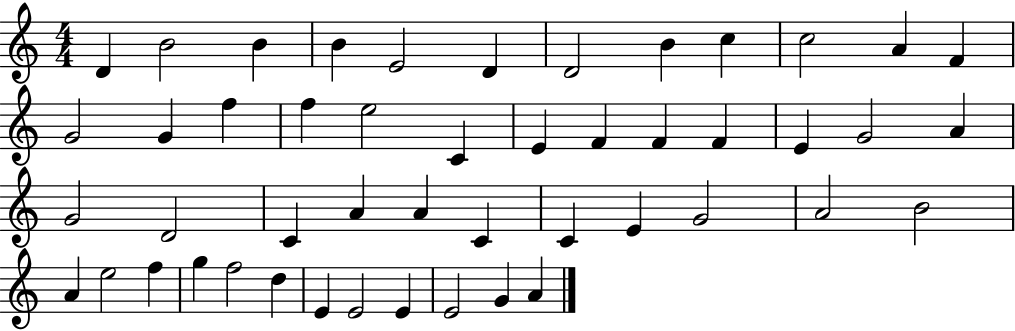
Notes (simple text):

D4/q B4/h B4/q B4/q E4/h D4/q D4/h B4/q C5/q C5/h A4/q F4/q G4/h G4/q F5/q F5/q E5/h C4/q E4/q F4/q F4/q F4/q E4/q G4/h A4/q G4/h D4/h C4/q A4/q A4/q C4/q C4/q E4/q G4/h A4/h B4/h A4/q E5/h F5/q G5/q F5/h D5/q E4/q E4/h E4/q E4/h G4/q A4/q